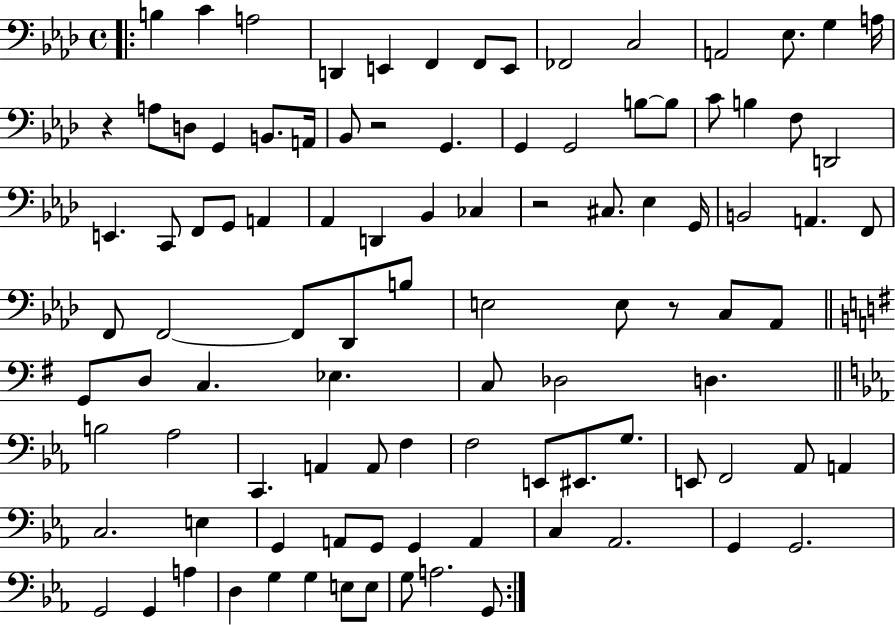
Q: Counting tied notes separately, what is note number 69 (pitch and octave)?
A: E#2